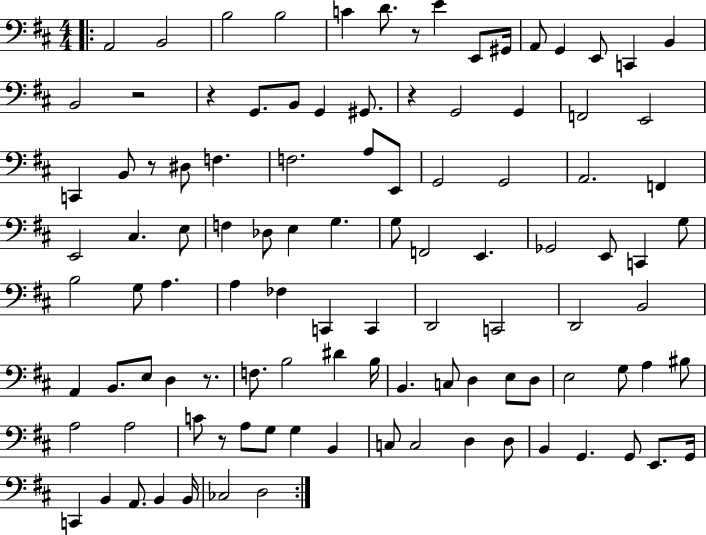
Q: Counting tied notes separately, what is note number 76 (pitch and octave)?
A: B#3